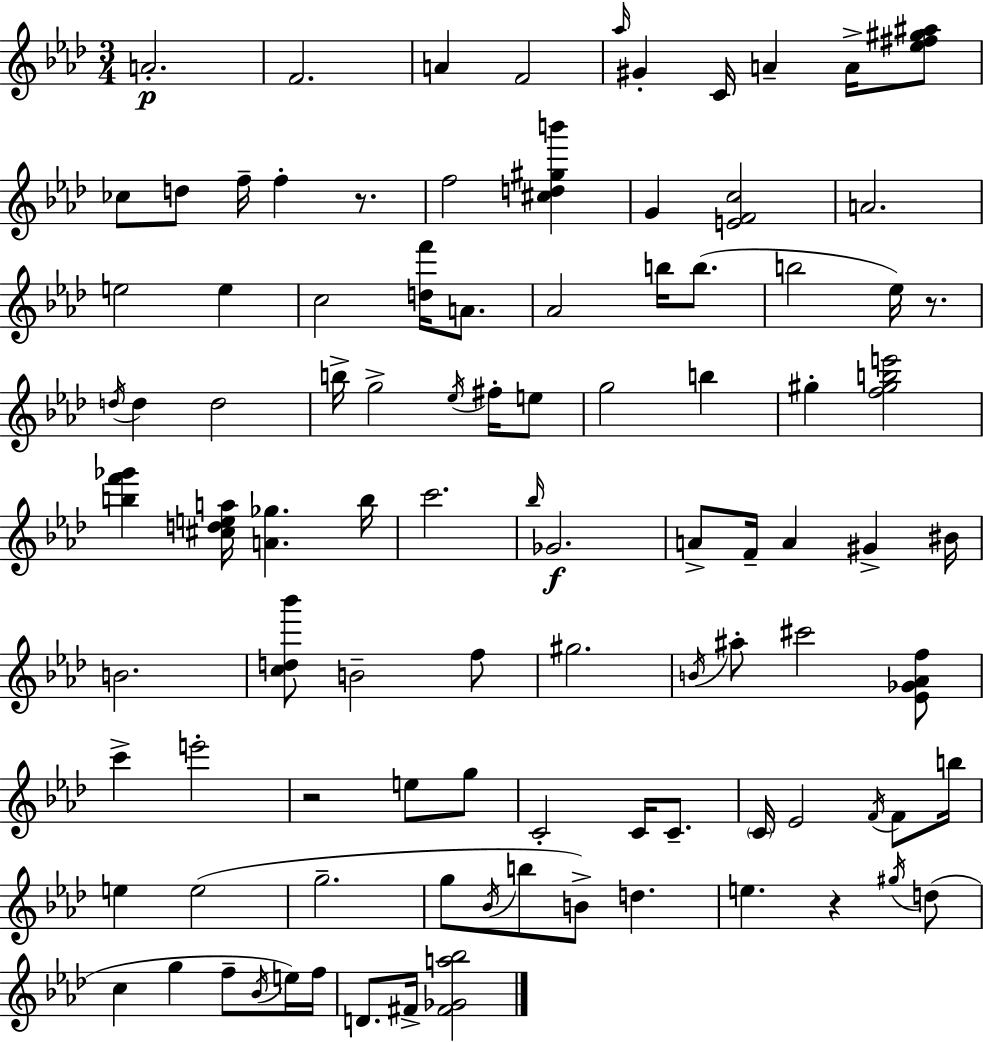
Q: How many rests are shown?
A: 4